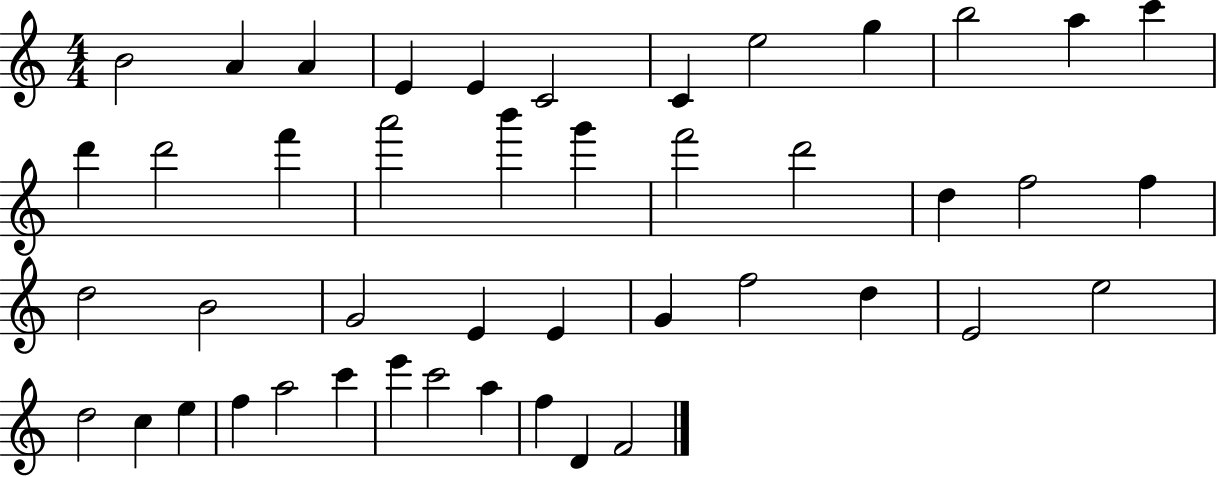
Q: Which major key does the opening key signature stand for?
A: C major